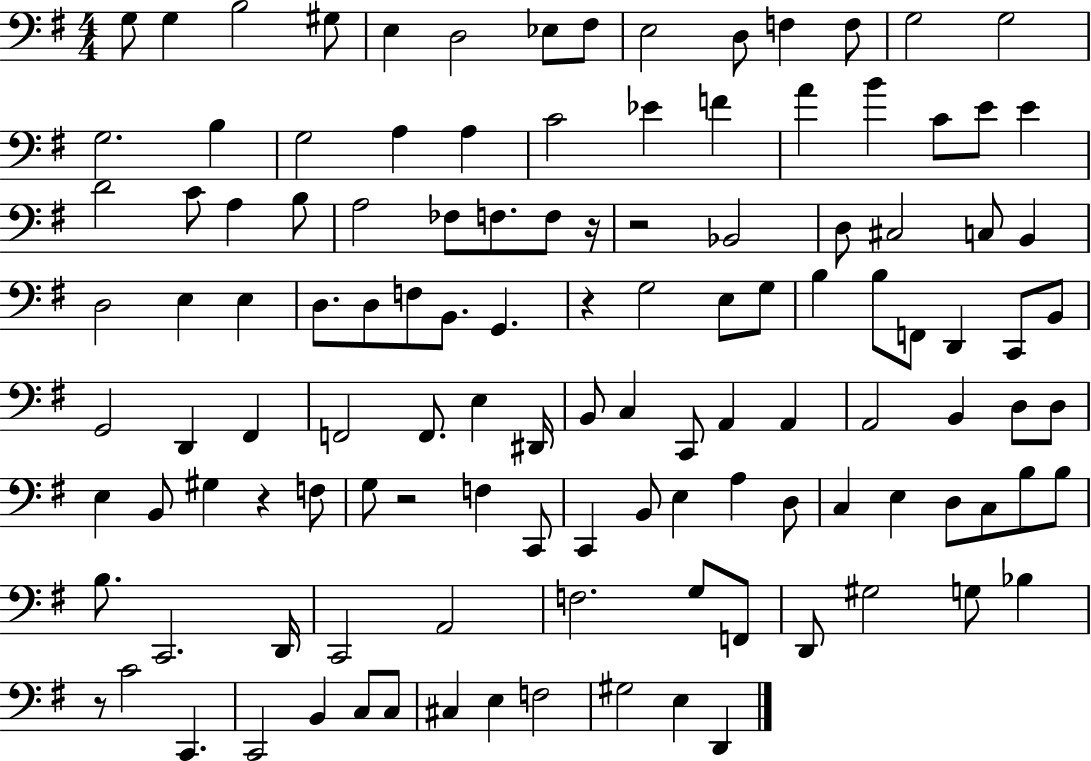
G3/e G3/q B3/h G#3/e E3/q D3/h Eb3/e F#3/e E3/h D3/e F3/q F3/e G3/h G3/h G3/h. B3/q G3/h A3/q A3/q C4/h Eb4/q F4/q A4/q B4/q C4/e E4/e E4/q D4/h C4/e A3/q B3/e A3/h Fb3/e F3/e. F3/e R/s R/h Bb2/h D3/e C#3/h C3/e B2/q D3/h E3/q E3/q D3/e. D3/e F3/e B2/e. G2/q. R/q G3/h E3/e G3/e B3/q B3/e F2/e D2/q C2/e B2/e G2/h D2/q F#2/q F2/h F2/e. E3/q D#2/s B2/e C3/q C2/e A2/q A2/q A2/h B2/q D3/e D3/e E3/q B2/e G#3/q R/q F3/e G3/e R/h F3/q C2/e C2/q B2/e E3/q A3/q D3/e C3/q E3/q D3/e C3/e B3/e B3/e B3/e. C2/h. D2/s C2/h A2/h F3/h. G3/e F2/e D2/e G#3/h G3/e Bb3/q R/e C4/h C2/q. C2/h B2/q C3/e C3/e C#3/q E3/q F3/h G#3/h E3/q D2/q